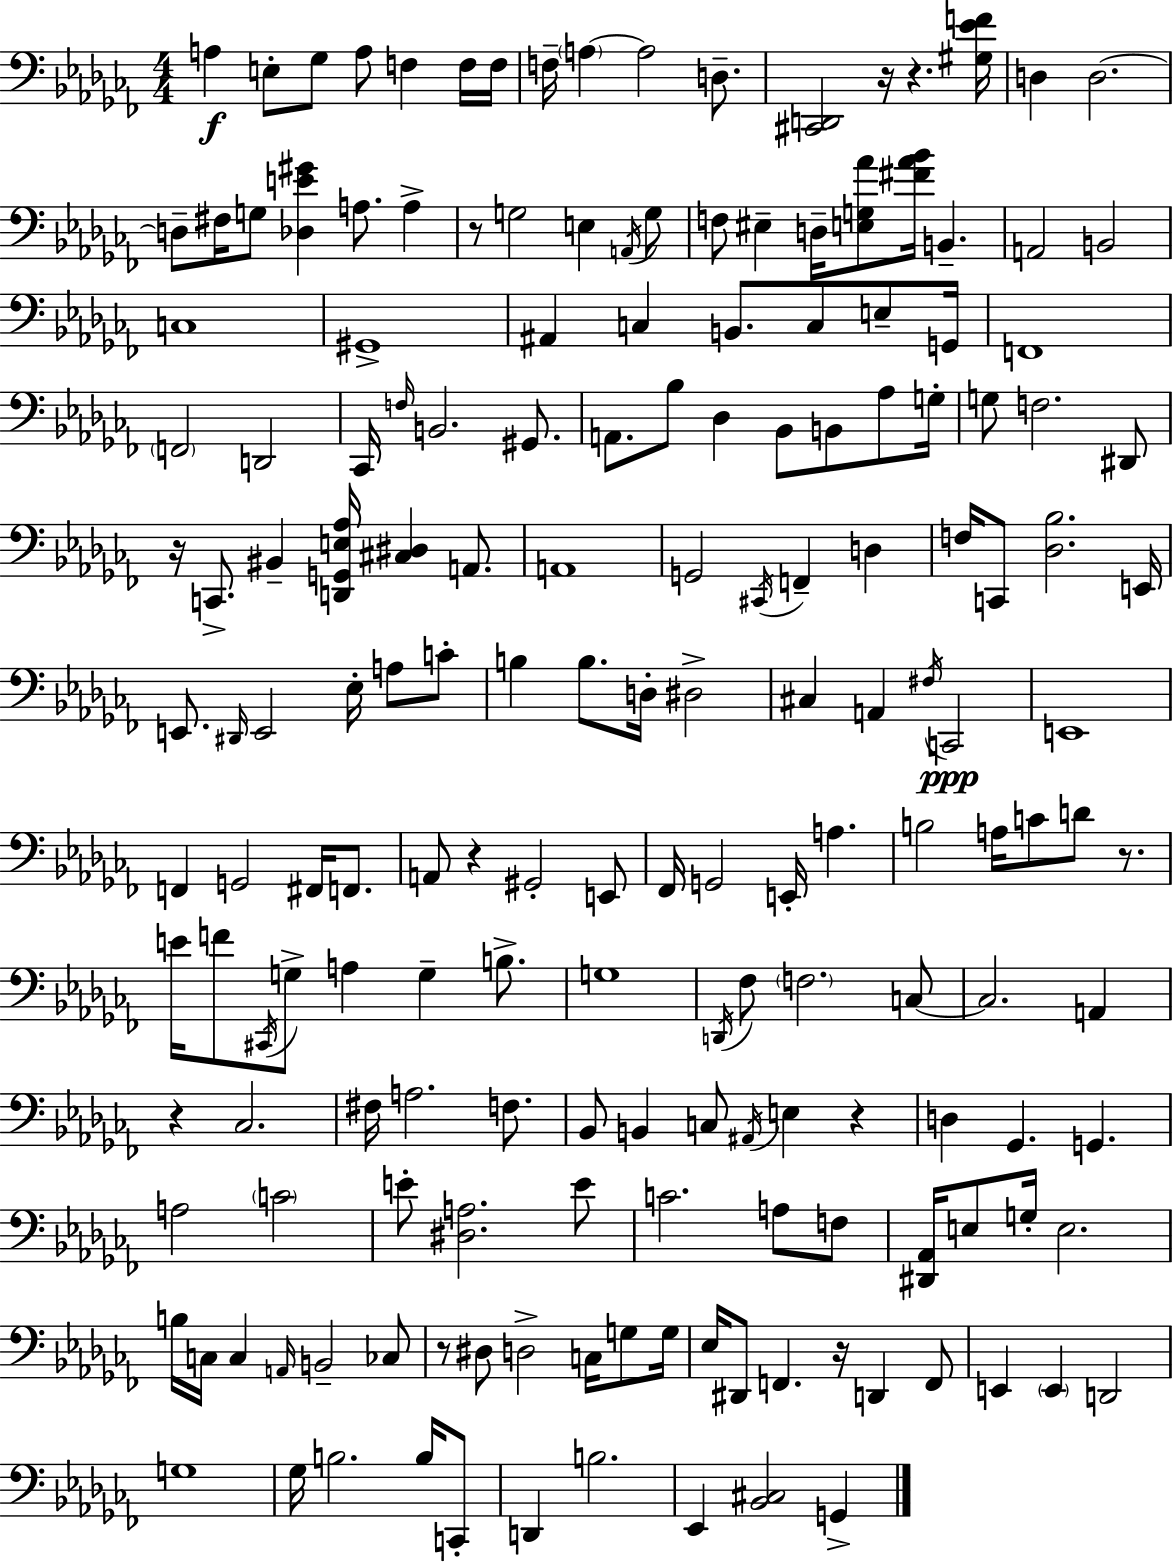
X:1
T:
M:4/4
L:1/8
K:Abm clef=bass
!f!=A,2 .=E, G, =A, =F,2 =F,/2 =F,/2 | !tenuto!=F,/2 =A,2- =A,4 !tenuto!=D,3/2 | [^C,,=D,,]4 z/2 z3 [^G,E=F]/2 | =D,2 =D,6- |
!tenuto!=D, ^F,/2 =G, [_D,=E^G]2 =A,3/2 !accent!=A,2 | z =G,4 =E,2 {/=A,,/2} =G, | =F, !tenuto!^E,2 !tenuto!=D,/2 [=E,=G,A] [^FAB]/2 !tenuto!=B,,3 | =A,,4 =B,,4 |
=C,8 | !accent!^G,,8 | ^A,,2 =C,2 =B,,3/2 =C, !tenuto!=E, =G,,/2 | =F,,8 |
=F,,4 =D,,4 | C,,/2 {=F,/2} =B,,6 ^G,,3/2 | =A,,3/2 B, D,2 B,, =B,, _A, .=G,/2 | =G, =F,6 ^D,, |
z/2 !accent!=C,,3/2 !tenuto!^B,,2 [=D,,=G,,=E,A,]/2 [^C,^D,]2 =A,,3/2 | =A,,8 | =G,,4 {/^C,,/2} !tenuto!=F,,2 =D,2 | =F,/2 =C,, [D,B,]6 =E,,/2 |
=E,,3/2 {^D,,/2} =E,,4 ._E,/2 =A, .=C | =B,2 =B,3/2 .=D,/2 !accent!^D,4 | ^C,2 =A,,2 {/^F,/2} !ppp!=C,,4 | =E,,8 |
=F,,2 =G,,4 ^F,,/2 =F,,3/2 | =A,, z2 .^G,,4 =E,, | F,,/2 =G,,4 .=E,,/2 =A,3 | =B,4 =A,/2 =C =D z3/2 |
=E/2 =F {/^C,,/2} !accent!=G, =A,2 !tenuto!=G,2 !accent!=B,3/2 | =G,8 | {/=D,,/2} F, =F,6 =C,- | =C,6 =A,,2 |
z2 C,6 | ^F,/2 =A,6 =F,3/2 | B,, =B,,2 =C, {/^A,,/2} =E,2 z2 | =D,2 G,,3 =G,,3 |
=A,4 =C4 | .=E [^D,=A,]6 =E | =C6 =A, =F, | [^D,,A,,]/2 =E, .=G,/2 =E,6 |
=B,/2 =C,/2 =C,2 {=A,,/2} !tenuto!=B,,4 _C, | z ^D, !accent!=D,4 =C,/2 =G, =G,/2 | E,/2 ^D,, =F,,3 z/2 =D,,2 =F,, | =E,,2 =E,,2 =D,,4 |
=G,8 | G,/2 =B,6 =B,/2 .=C,, | =D,,2 =B,6 | E,,2 [B,,^C,]4 !accent!=G,,2 |]